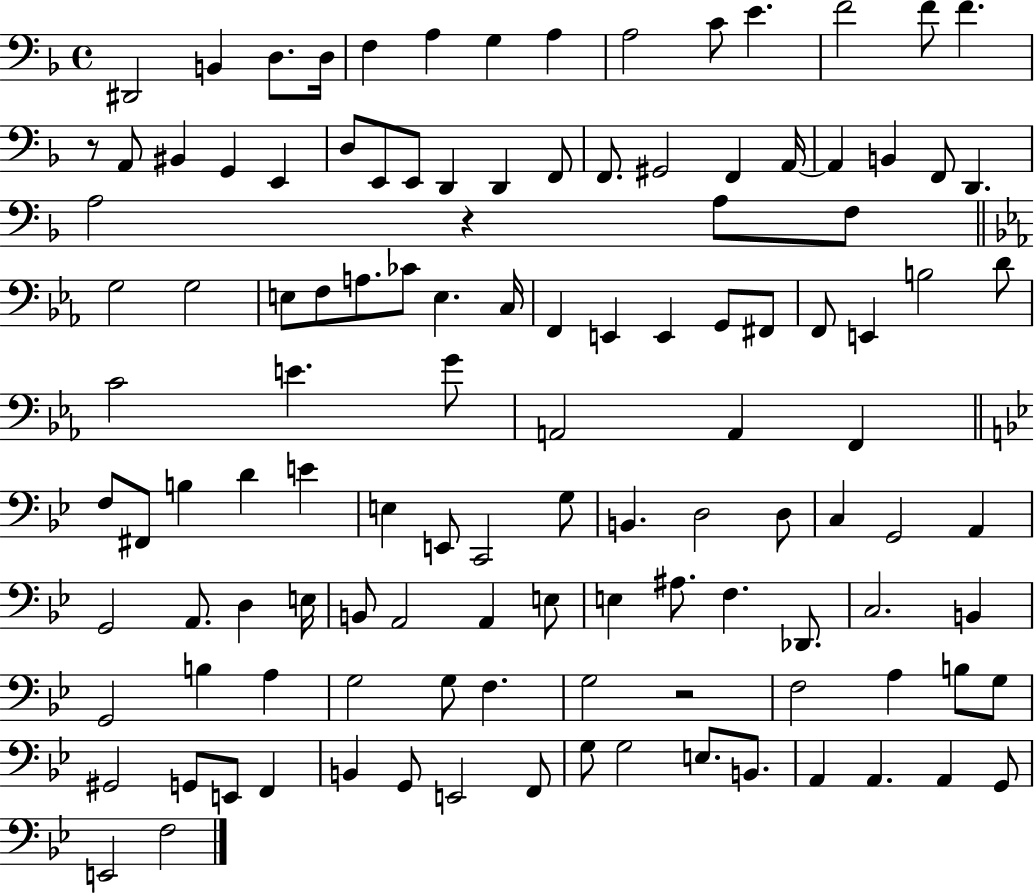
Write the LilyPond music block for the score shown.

{
  \clef bass
  \time 4/4
  \defaultTimeSignature
  \key f \major
  dis,2 b,4 d8. d16 | f4 a4 g4 a4 | a2 c'8 e'4. | f'2 f'8 f'4. | \break r8 a,8 bis,4 g,4 e,4 | d8 e,8 e,8 d,4 d,4 f,8 | f,8. gis,2 f,4 a,16~ | a,4 b,4 f,8 d,4. | \break a2 r4 a8 f8 | \bar "||" \break \key c \minor g2 g2 | e8 f8 a8. ces'8 e4. c16 | f,4 e,4 e,4 g,8 fis,8 | f,8 e,4 b2 d'8 | \break c'2 e'4. g'8 | a,2 a,4 f,4 | \bar "||" \break \key bes \major f8 fis,8 b4 d'4 e'4 | e4 e,8 c,2 g8 | b,4. d2 d8 | c4 g,2 a,4 | \break g,2 a,8. d4 e16 | b,8 a,2 a,4 e8 | e4 ais8. f4. des,8. | c2. b,4 | \break g,2 b4 a4 | g2 g8 f4. | g2 r2 | f2 a4 b8 g8 | \break gis,2 g,8 e,8 f,4 | b,4 g,8 e,2 f,8 | g8 g2 e8. b,8. | a,4 a,4. a,4 g,8 | \break e,2 f2 | \bar "|."
}